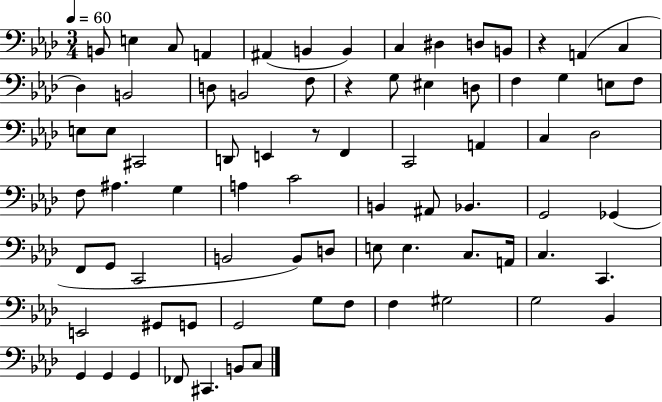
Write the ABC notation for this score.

X:1
T:
M:3/4
L:1/8
Q:1/4=60
K:Ab clef=bass
=B,, =E,2 C, =A,,2 | (^A,,2 =B,,2 =B,,2) | C,2 ^D,2 =D, =B,, | z2 (=A,,2 C,2 |
D,2) =B,,4 | =D, =B,,4 F, | z2 G, ^E,2 =D, | F,2 G,2 =E, F, |
=E, =E, ^C,,4 | =D,, =E,,2 z F,,2 | C,,4 =A,,2 | C,2 D,4 |
F, ^A,3 G,2 | =A,2 C4 | =B,,2 ^A,, _B,,3 | G,,4 (_G,,2 |
F,, G,, C,,4 | =B,,4 =B,,) =D, | =E, =E,3 C,3/2 =A,,/2 | C,3 C,,3 |
=E,,4 ^G,, =G,, | G,,4 G, F, | F,2 ^G,4 | G,4 B,,2 |
G,,2 G,,2 G,,2 | _F,, ^C,,3 =B,, =C, |]